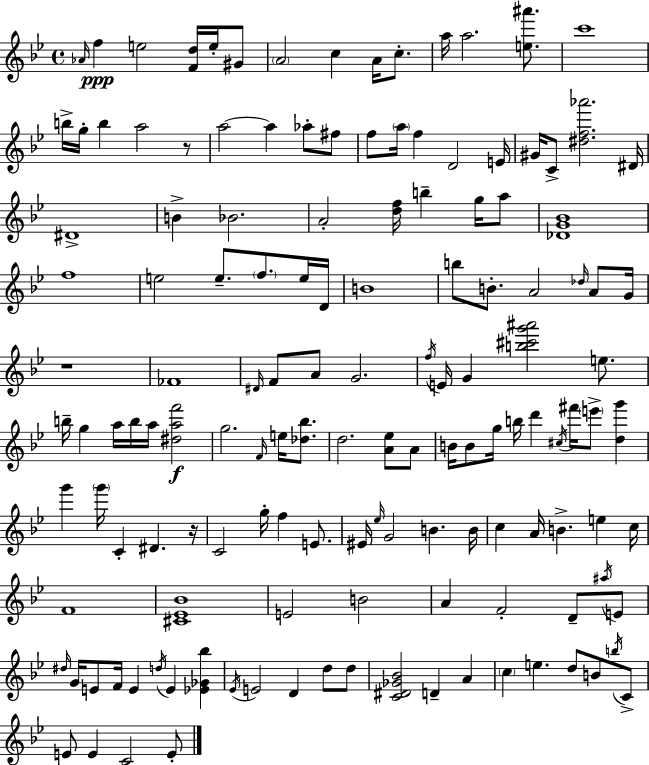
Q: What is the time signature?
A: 4/4